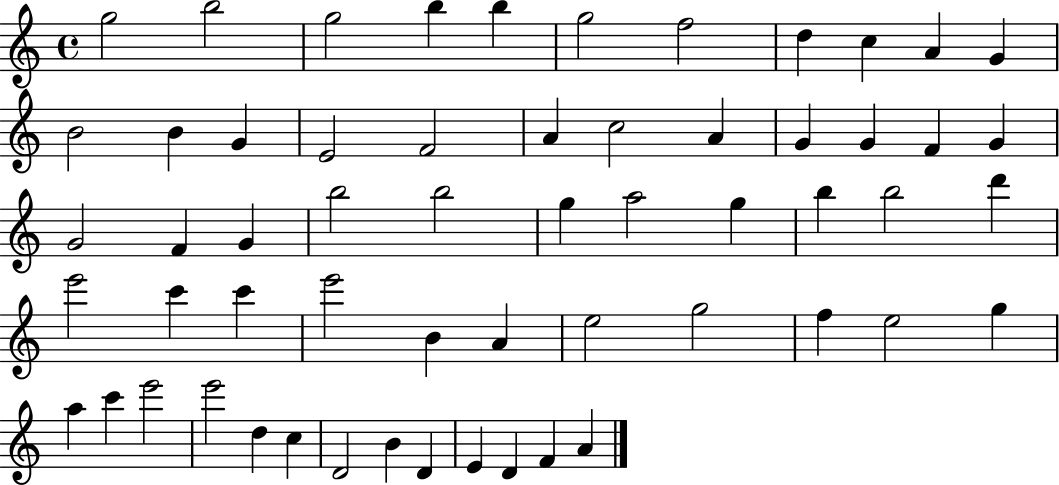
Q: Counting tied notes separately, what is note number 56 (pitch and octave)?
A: D4